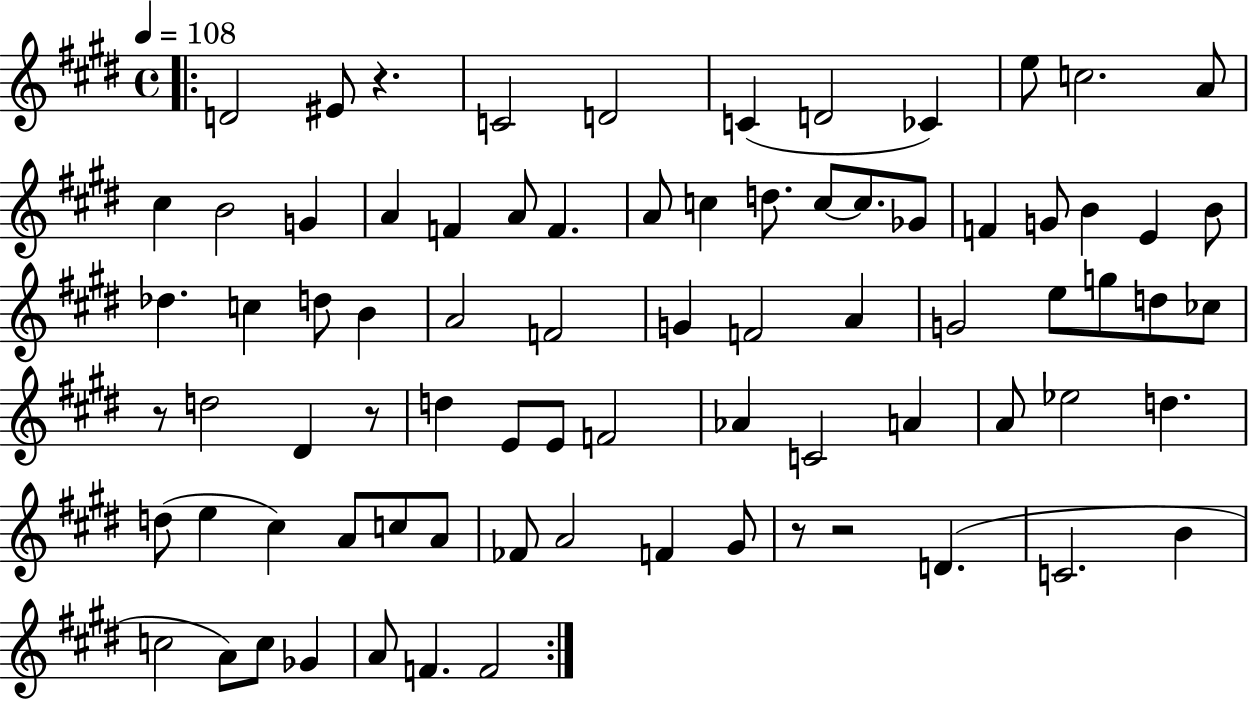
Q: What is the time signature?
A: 4/4